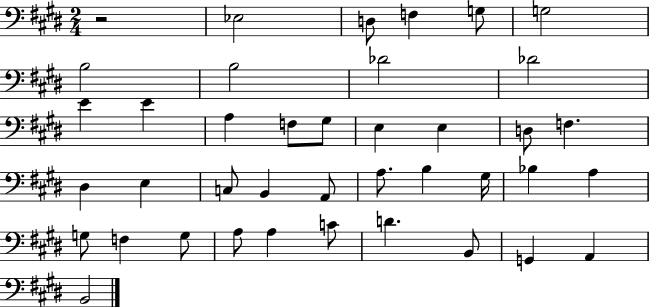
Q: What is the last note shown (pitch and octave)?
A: B2